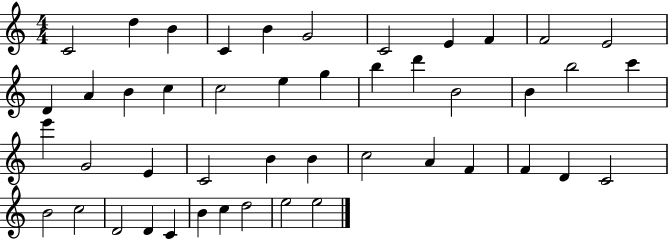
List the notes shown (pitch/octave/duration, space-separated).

C4/h D5/q B4/q C4/q B4/q G4/h C4/h E4/q F4/q F4/h E4/h D4/q A4/q B4/q C5/q C5/h E5/q G5/q B5/q D6/q B4/h B4/q B5/h C6/q E6/q G4/h E4/q C4/h B4/q B4/q C5/h A4/q F4/q F4/q D4/q C4/h B4/h C5/h D4/h D4/q C4/q B4/q C5/q D5/h E5/h E5/h